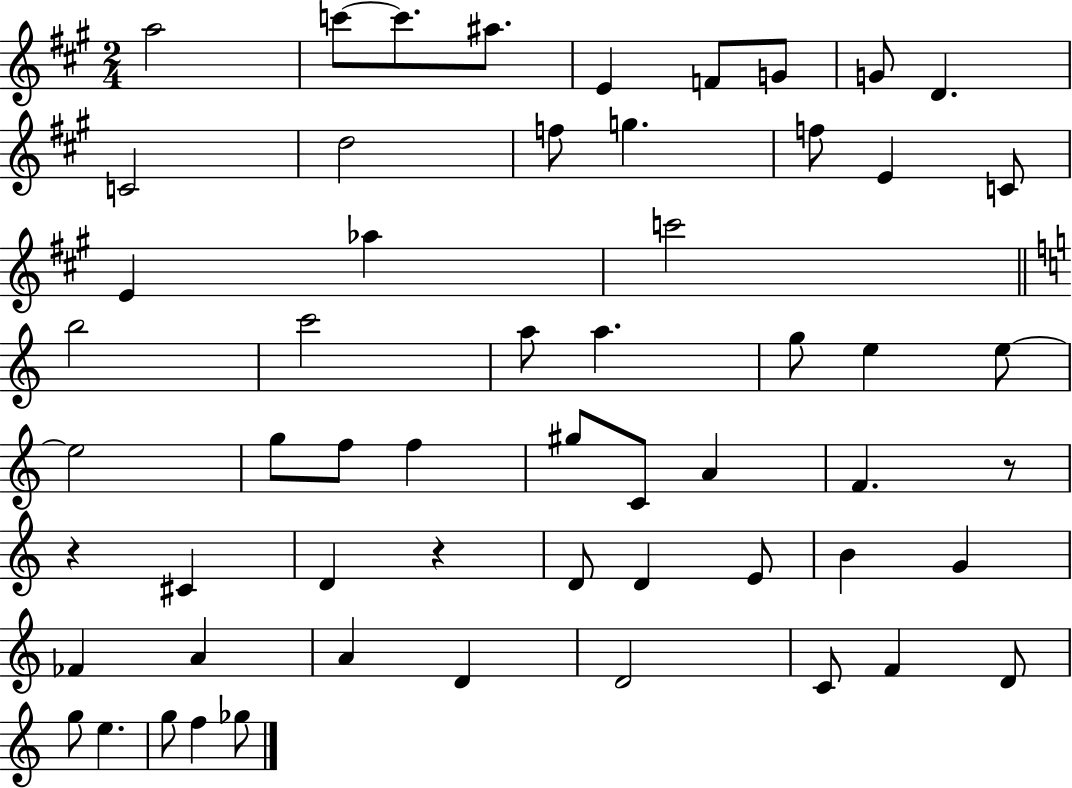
{
  \clef treble
  \numericTimeSignature
  \time 2/4
  \key a \major
  a''2 | c'''8~ c'''8. ais''8. | e'4 f'8 g'8 | g'8 d'4. | \break c'2 | d''2 | f''8 g''4. | f''8 e'4 c'8 | \break e'4 aes''4 | c'''2 | \bar "||" \break \key c \major b''2 | c'''2 | a''8 a''4. | g''8 e''4 e''8~ | \break e''2 | g''8 f''8 f''4 | gis''8 c'8 a'4 | f'4. r8 | \break r4 cis'4 | d'4 r4 | d'8 d'4 e'8 | b'4 g'4 | \break fes'4 a'4 | a'4 d'4 | d'2 | c'8 f'4 d'8 | \break g''8 e''4. | g''8 f''4 ges''8 | \bar "|."
}